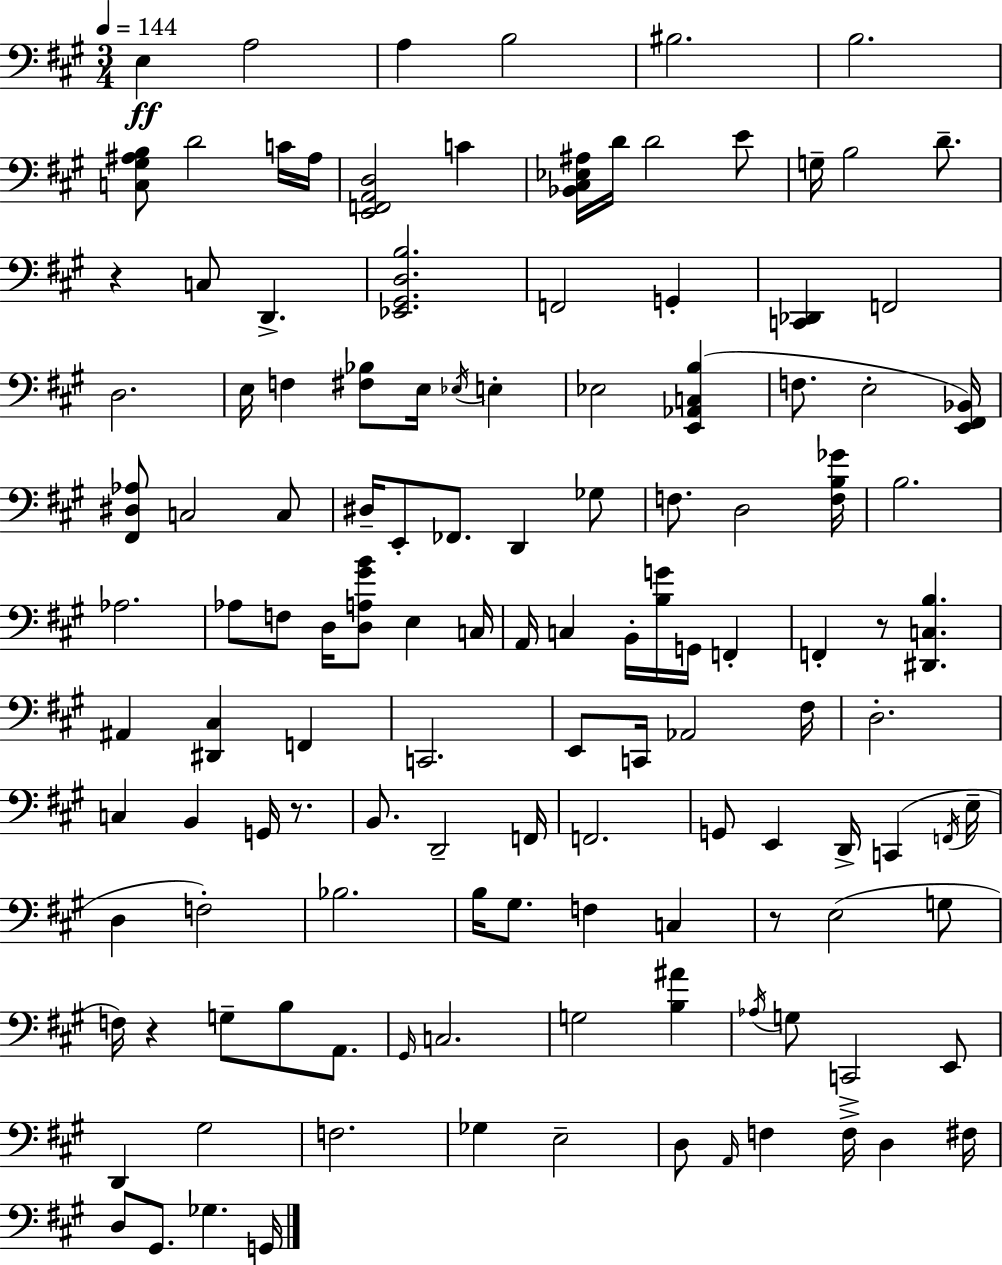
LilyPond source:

{
  \clef bass
  \numericTimeSignature
  \time 3/4
  \key a \major
  \tempo 4 = 144
  e4\ff a2 | a4 b2 | bis2. | b2. | \break <c gis ais b>8 d'2 c'16 ais16 | <e, f, a, d>2 c'4 | <bes, cis ees ais>16 d'16 d'2 e'8 | g16-- b2 d'8.-- | \break r4 c8 d,4.-> | <ees, gis, d b>2. | f,2 g,4-. | <c, des,>4 f,2 | \break d2. | e16 f4 <fis bes>8 e16 \acciaccatura { ees16 } e4-. | ees2 <e, aes, c b>4( | f8. e2-. <e, fis, bes,>16) | \break <fis, dis aes>8 c2 c8 | dis16-- e,8-. fes,8. d,4 ges8 | f8. d2 <f b ges'>16 | b2. | \break aes2. | aes8 f8 d16 <d a gis' b'>8 e4 c16 | a,16 c4 b,16-. <b g'>16 g,16 f,4-. | f,4-. r8 <dis, c b>4. | \break ais,4 <dis, cis>4 f,4 | c,2. | e,8 c,16 aes,2 fis16 | d2.-. | \break c4 b,4 g,16 r8. | b,8. d,2-- f,16 | f,2. | g,8 e,4 d,16-> c,4( \acciaccatura { f,16 } e16-- | \break d4 f2-.) | bes2. | b16 gis8. f4 c4 | r8 e2( g8 | \break f16) r4 g8-- b8 a,8. | \grace { gis,16 } c2. | g2 <b ais'>4 | \acciaccatura { aes16 } g8 c,2-> e,8 | \break d,4 gis2 | f2. | ges4 e2-- | d8 \grace { a,16 } f4 f16-> d4 fis16 | \break d8 gis,8. ges4. g,16 | \bar "|."
}